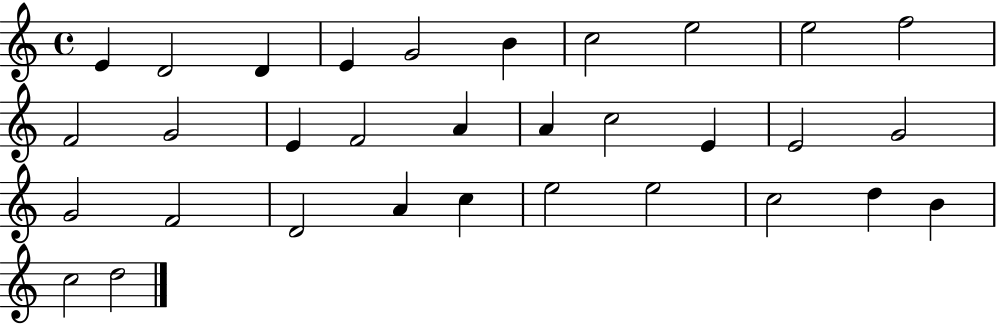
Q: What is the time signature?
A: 4/4